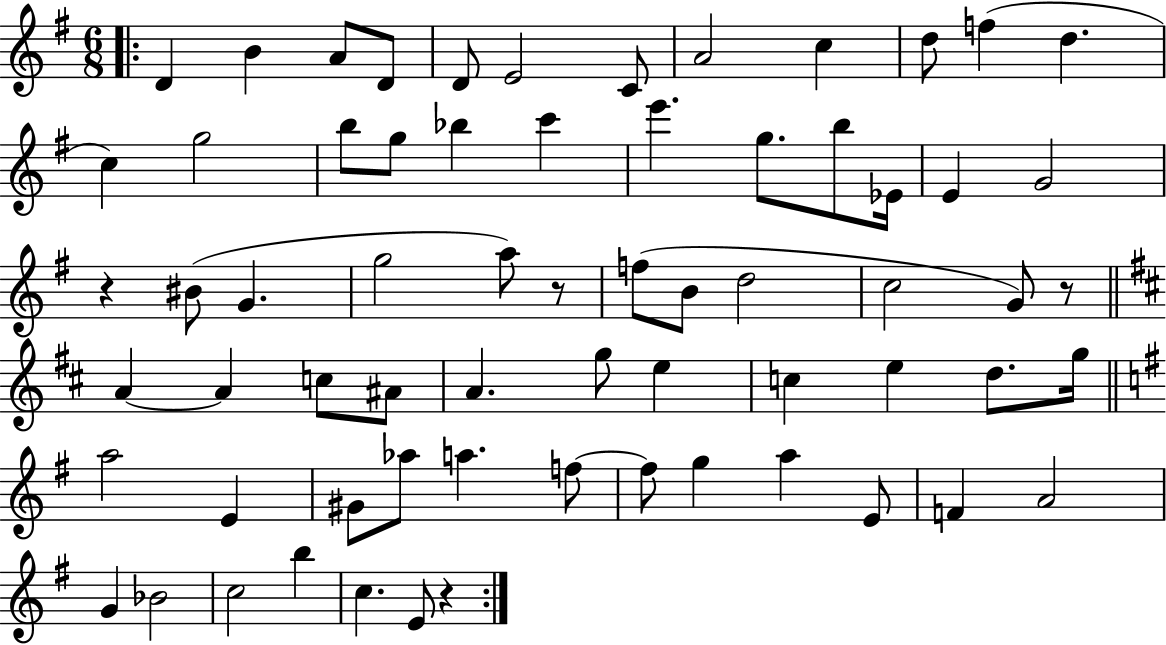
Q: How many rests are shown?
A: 4